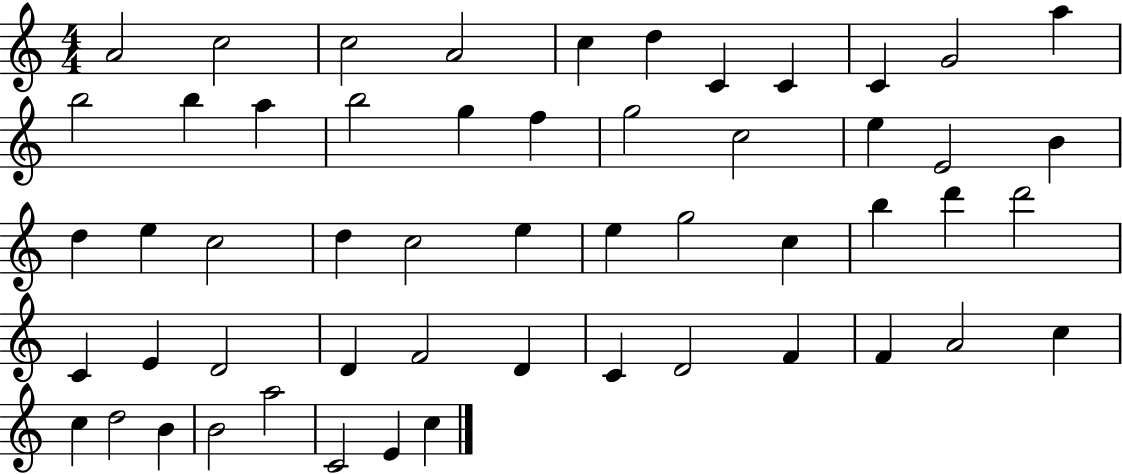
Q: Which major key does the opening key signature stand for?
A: C major